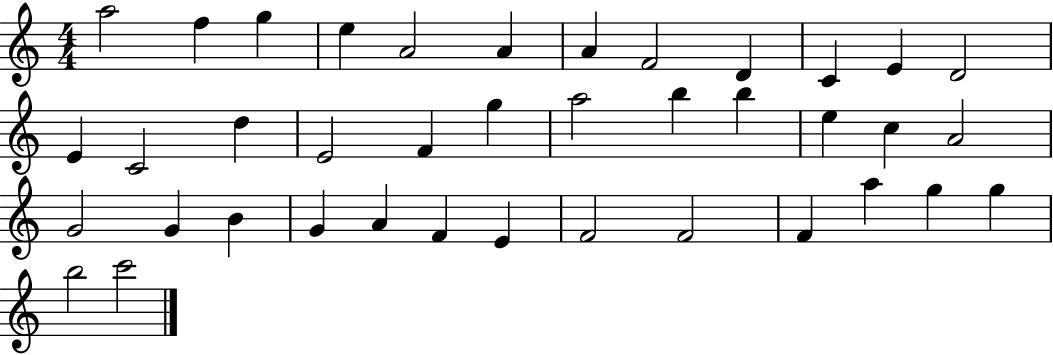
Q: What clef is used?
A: treble